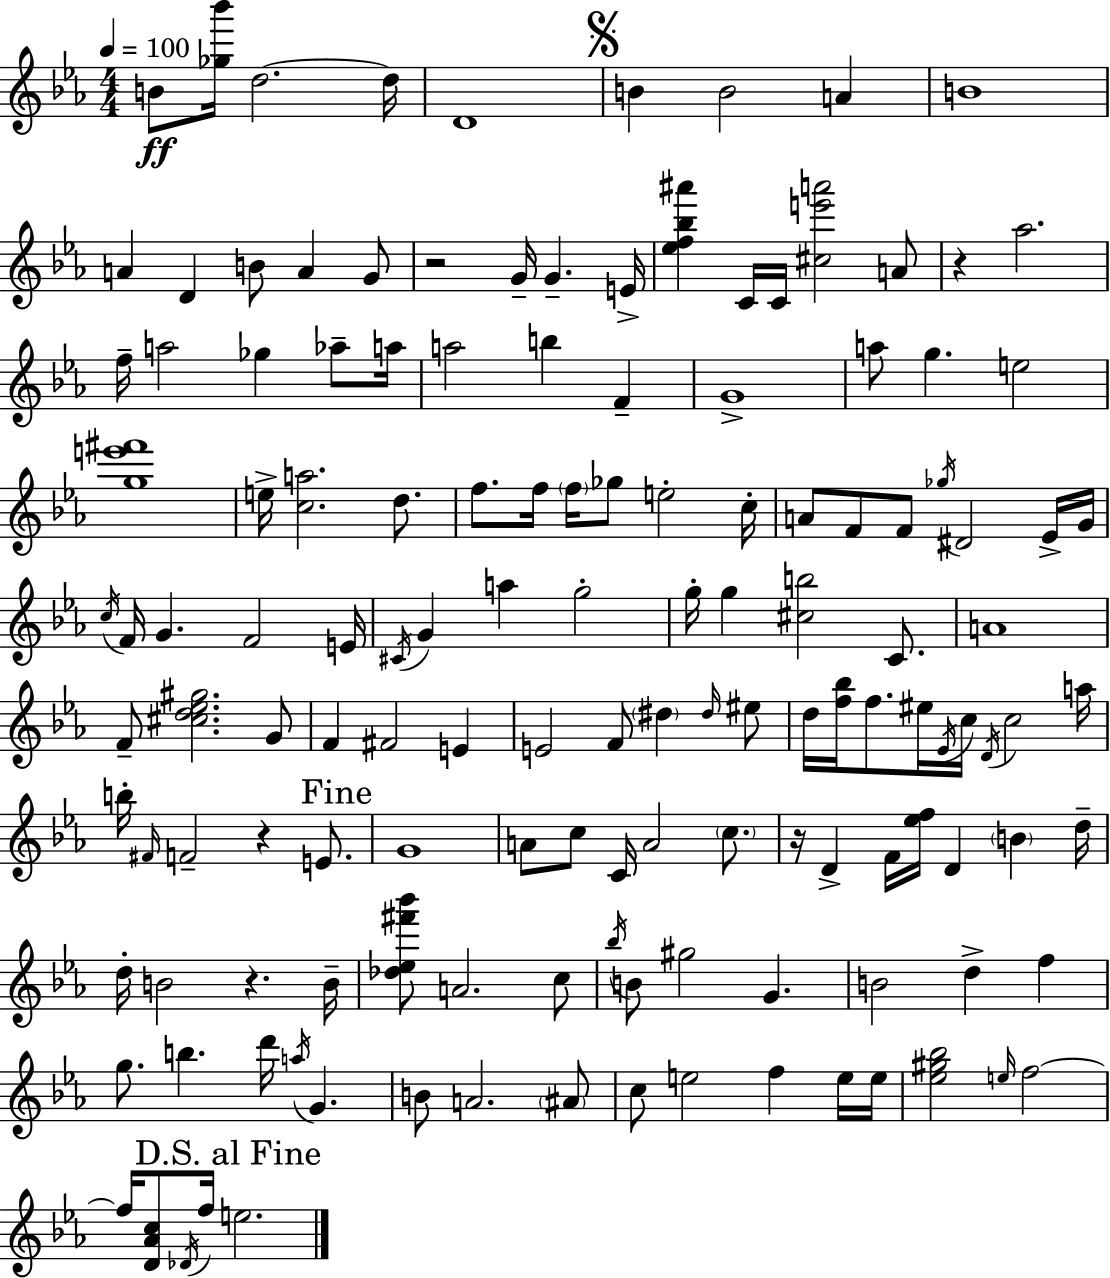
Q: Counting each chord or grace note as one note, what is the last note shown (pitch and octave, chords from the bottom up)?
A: E5